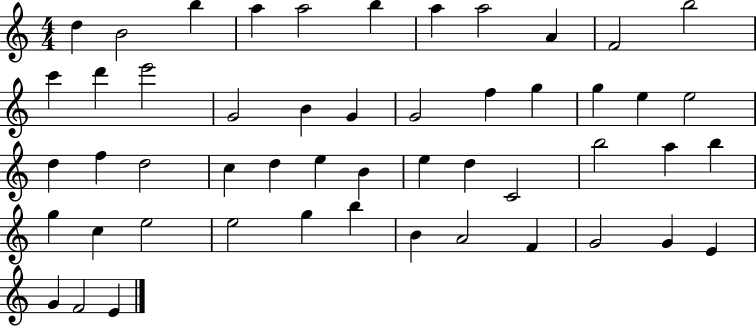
X:1
T:
M:4/4
L:1/8
K:C
d2 B4 b2 | a2 a4 b2 | a2 a4 A2 | F4 b4 |
c'2 d'2 e'4 | G4 B2 G2 | G4 f2 g2 | g2 e2 e4 |
d2 f2 d4 | c2 d2 e2 B2 | e2 d2 C4 | b4 a2 b2 |
g2 c2 e4 | e4 g2 b2 | B2 A4 F2 | G4 G2 E2 |
G2 F4 E2 |]